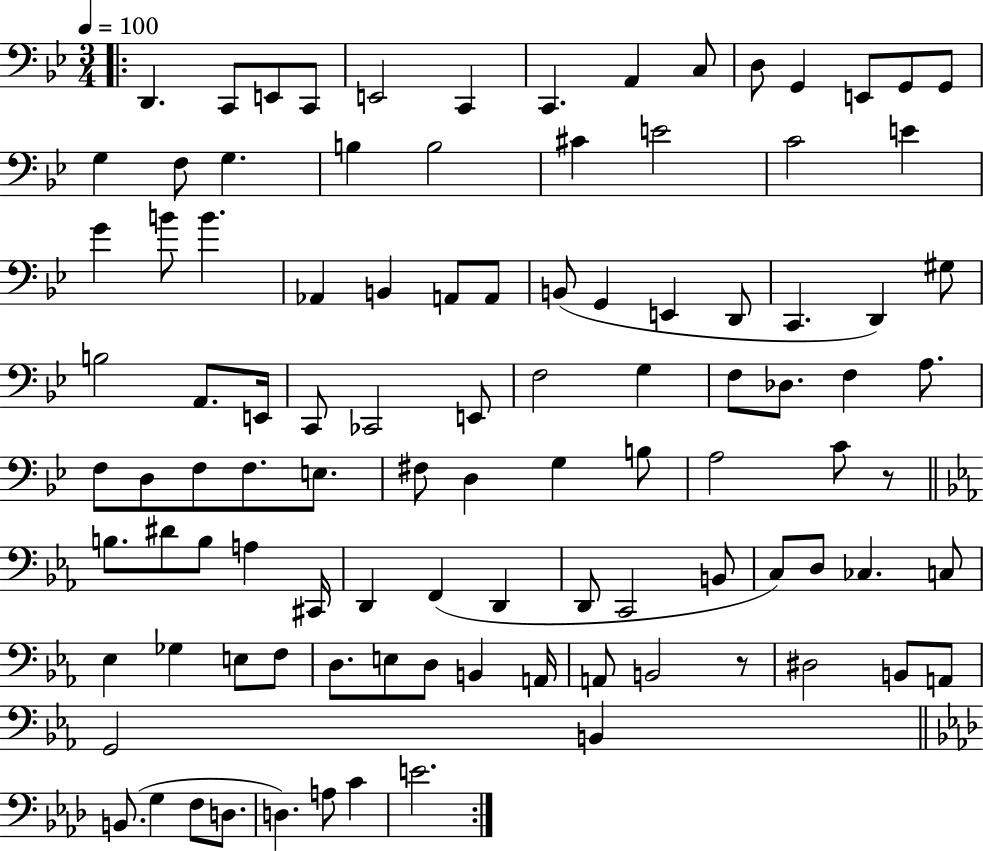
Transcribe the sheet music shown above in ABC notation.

X:1
T:
M:3/4
L:1/8
Q:1/4=100
K:Bb clef=bass
|: D,,3 C,, =E,, C,, | =E,,4 C,,2 | C,,3 A,,2 C, | D, G,,2 =E,, G,, G,, |
G,2 F, G,3 | =B,2 =B,4 | ^C2 =E4 | C4 =E2 |
G2 =B =B3 | _A,,2 =B,,2 =A,, =A,, | (=B,, G,,2 =E,,2 D,, | C,,3 D,,2) ^G, |
=B,4 A,,3/2 =E,,/2 | C,, _C,,4 =E,, | F,4 G,2 | F, _D,3/2 F,2 A,3/2 |
F, D, F, F,3/2 =E,3/2 | ^F, D,2 G,2 =B, | A,4 C z ||
K:Cm clef=bass
=B,3/2 ^D =B, =A,2 ^C,,/2 | D,,2 (F,,2 D,,2 | D,, C,,4 =B,, | C,) D, _C,3 =C, |
E,2 _G,2 =E, F, | D,3/2 =E, D, =B,,2 =A,,/2 | =A,, =B,,4 z | ^D,4 =B,, =A,, |
G,,4 =B,,2 ||
K:Ab clef=bass
(=B,,3/2 G,2 F, =D,3/2 | =D,3) =A, C2 | =E6 :|